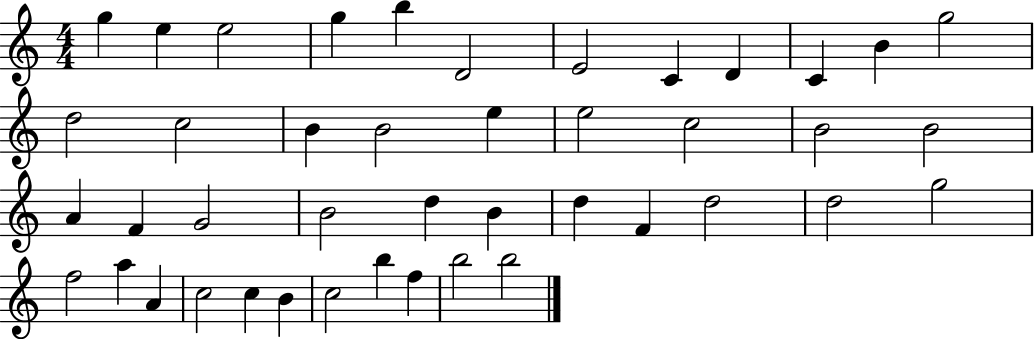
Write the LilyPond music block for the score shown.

{
  \clef treble
  \numericTimeSignature
  \time 4/4
  \key c \major
  g''4 e''4 e''2 | g''4 b''4 d'2 | e'2 c'4 d'4 | c'4 b'4 g''2 | \break d''2 c''2 | b'4 b'2 e''4 | e''2 c''2 | b'2 b'2 | \break a'4 f'4 g'2 | b'2 d''4 b'4 | d''4 f'4 d''2 | d''2 g''2 | \break f''2 a''4 a'4 | c''2 c''4 b'4 | c''2 b''4 f''4 | b''2 b''2 | \break \bar "|."
}